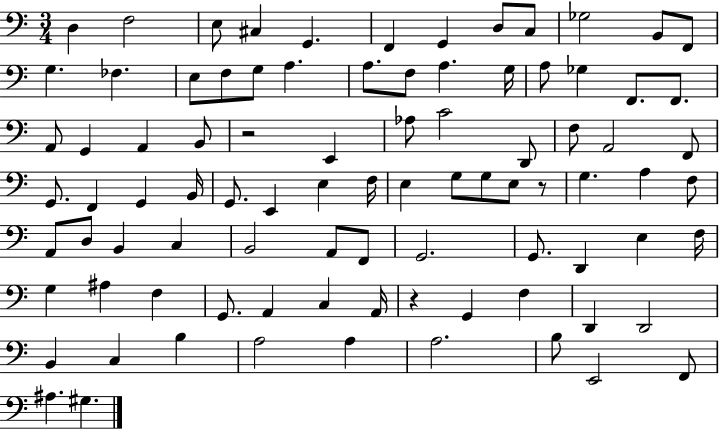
X:1
T:
M:3/4
L:1/8
K:C clef=bass
D,2 F,4 | E, ^C,2 G,,3 | F,,2 G,,2 D, C, | _G,4 B,, F,, |
G,3 _F,3 | E, F, G, A,3 | A,3/2 F, A,3 G,/2 | A, _G,2 F,,3/2 F,,3/2 |
A,, G,,2 A,,2 B,, | z4 E,,2 | _A, C4 D,, | F, A,,4 F,, |
G,,3/2 F,,2 G,,2 B,,/2 | G,,3/2 E,,2 E,2 F,/2 | E,2 G, G, E, z | G,3 A,2 F, |
A,, D, B,,2 C,2 | B,,4 A,, F,, | G,,6 | G,,3/2 D,,2 E,2 F,/2 |
G,2 ^A,2 F,2 | G,,3/2 A,,2 C,2 A,,/2 | z2 G,,2 F,2 | D,,2 D,,4 |
B,,2 C,2 B,2 | A,4 A,2 | A,6 | B, E,,4 F,, |
^A,3 ^G,3 |]